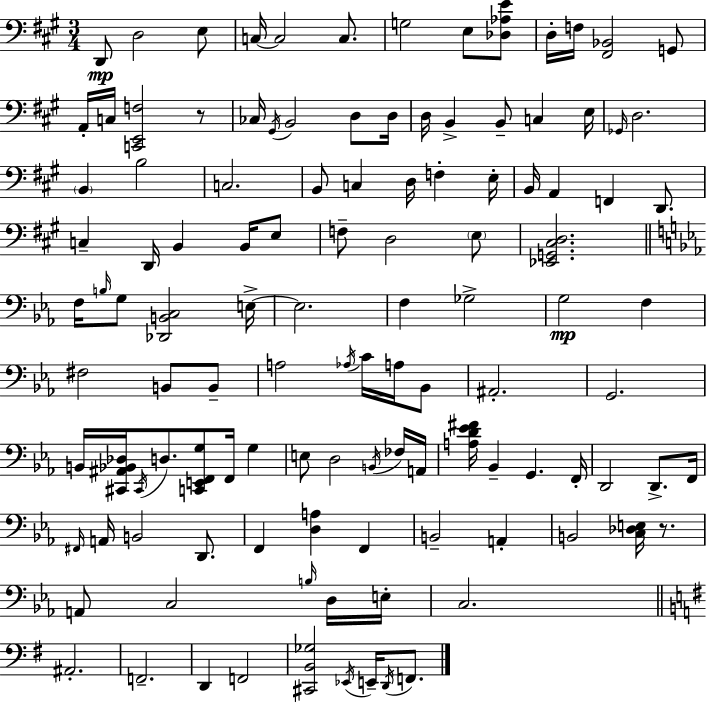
{
  \clef bass
  \numericTimeSignature
  \time 3/4
  \key a \major
  d,8\mp d2 e8 | c16~ c2 c8. | g2 e8 <des aes e'>8 | d16-. f16 <fis, bes,>2 g,8 | \break a,16-. c16 <c, e, f>2 r8 | ces16 \acciaccatura { gis,16 } b,2 d8 d16 | d16 b,4-> b,8-- c4 e16 | \grace { ges,16 } d2. | \break \parenthesize b,4 b2 | c2. | b,8 c4 d16 f4-. e16-. | b,16 a,4 f,4 d,8. | \break c4-- d,16 b,4 b,16 e8 | f8-- d2 \parenthesize e8 | <ees, g, cis d>2. | \bar "||" \break \key c \minor f16 \grace { b16 } g8 <des, b, c>2 e16->~ | e2. | f4 ges2-> | g2\mp f4 | \break fis2 b,8 b,8-- | a2 \acciaccatura { aes16 } c'16 a16 bes,8 | ais,2.-. | g,2. | \break b,16 <cis, ais, bes, des>16 \acciaccatura { cis,16 } d8. <c, e, f, g>8 f,16 g4 | e8 d2 \acciaccatura { b,16 } fes16 a,16 | <a d' ees' fis'>16 bes,4-- g,4. f,16-. | d,2 d,8.-> f,16 | \break \grace { fis,16 } a,16 b,2 d,8. | f,4 <d a>4 f,4 | b,2-- a,4-. | b,2 <c des e>16 r8. | \break a,8 c2 \grace { b16 } d16 e16-. | c2. | \bar "||" \break \key g \major ais,2.-. | f,2.-- | d,4 f,2 | <cis, b, ges>2 \acciaccatura { ees,16 } e,16-- \acciaccatura { d,16 } f,8. | \break \bar "|."
}